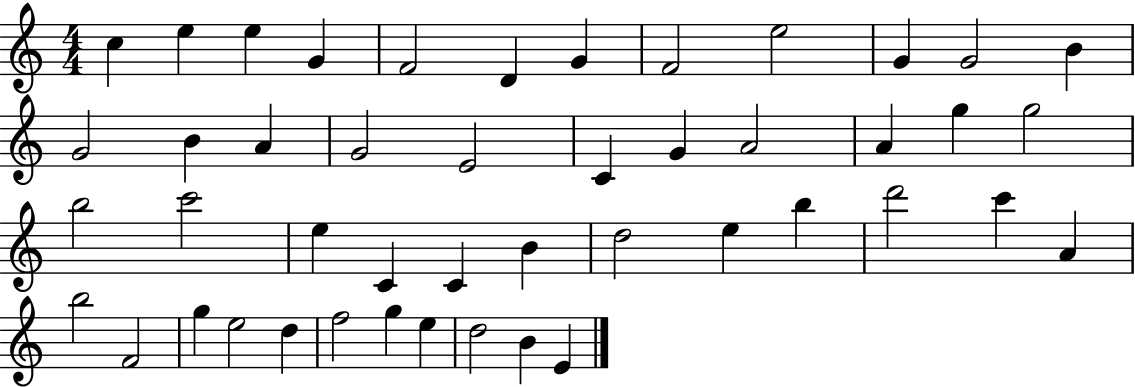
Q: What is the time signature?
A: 4/4